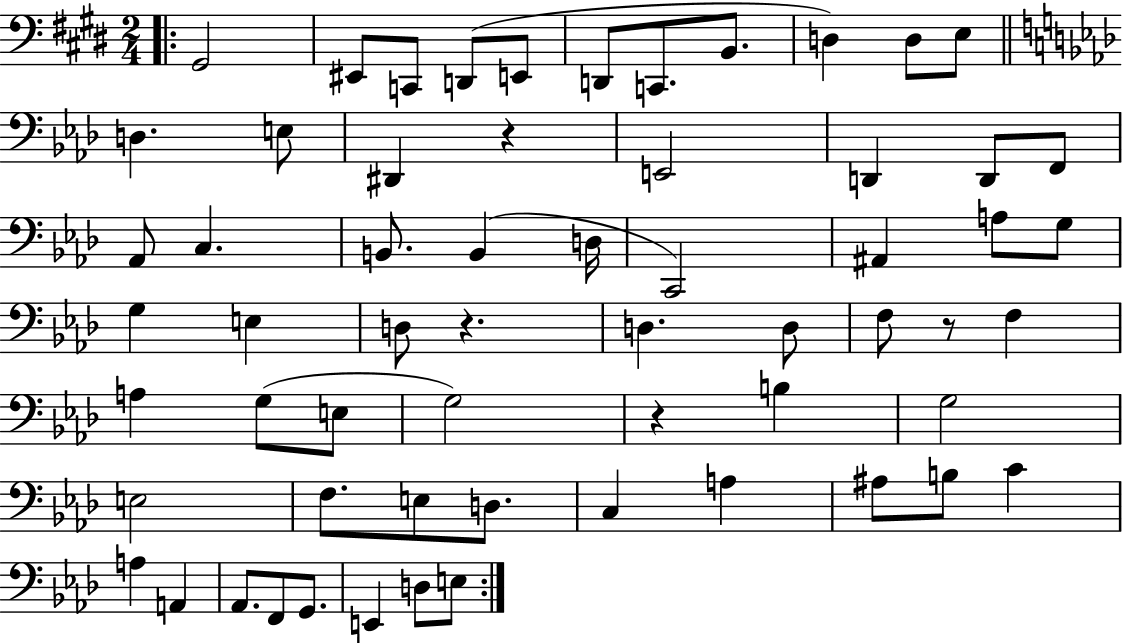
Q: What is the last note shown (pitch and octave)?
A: E3